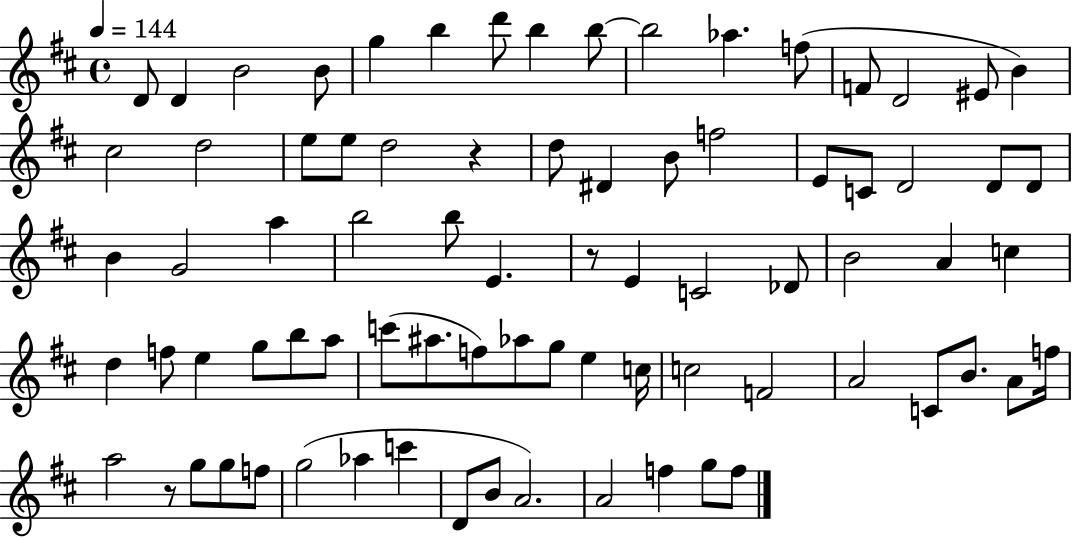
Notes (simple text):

D4/e D4/q B4/h B4/e G5/q B5/q D6/e B5/q B5/e B5/h Ab5/q. F5/e F4/e D4/h E#4/e B4/q C#5/h D5/h E5/e E5/e D5/h R/q D5/e D#4/q B4/e F5/h E4/e C4/e D4/h D4/e D4/e B4/q G4/h A5/q B5/h B5/e E4/q. R/e E4/q C4/h Db4/e B4/h A4/q C5/q D5/q F5/e E5/q G5/e B5/e A5/e C6/e A#5/e. F5/e Ab5/e G5/e E5/q C5/s C5/h F4/h A4/h C4/e B4/e. A4/e F5/s A5/h R/e G5/e G5/e F5/e G5/h Ab5/q C6/q D4/e B4/e A4/h. A4/h F5/q G5/e F5/e